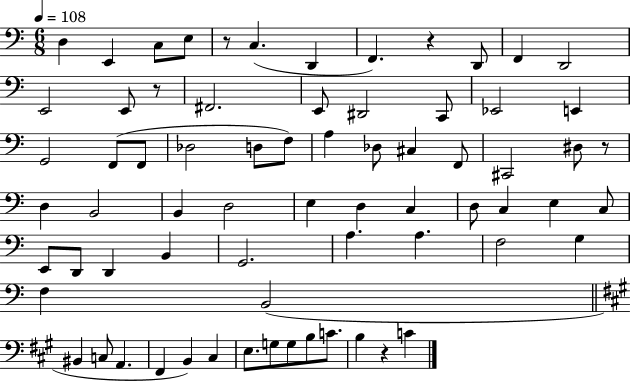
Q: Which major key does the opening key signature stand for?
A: C major